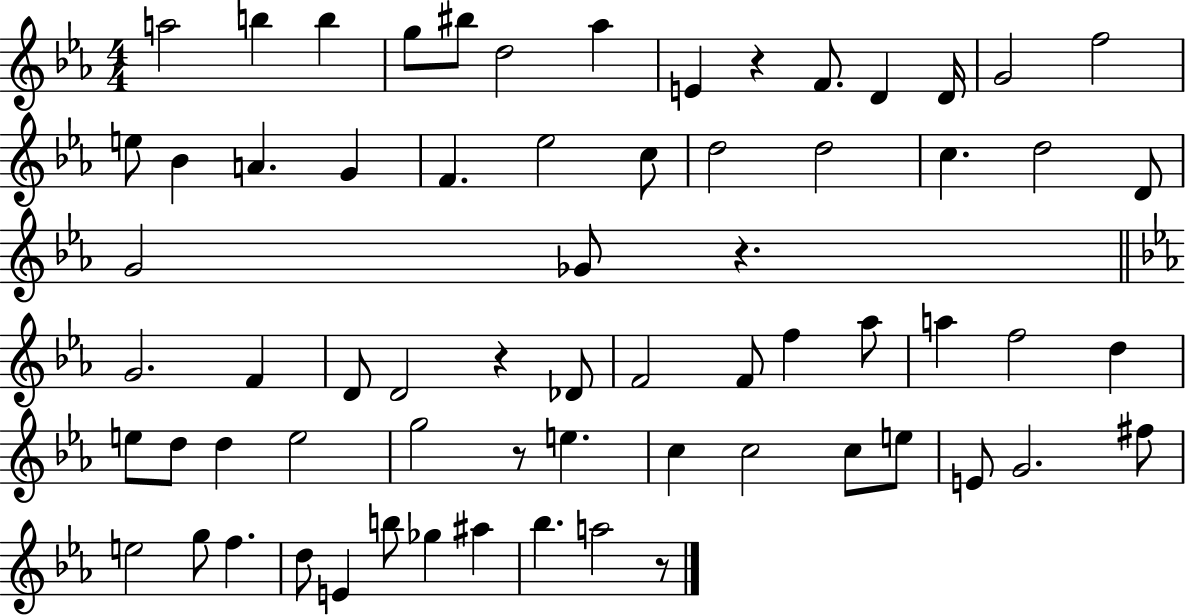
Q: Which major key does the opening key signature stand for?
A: Eb major